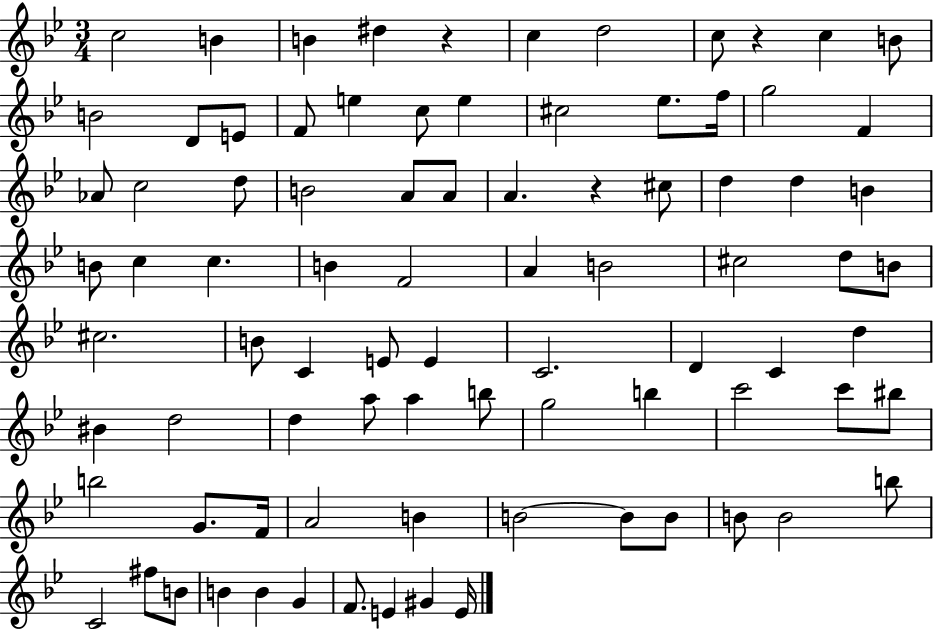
{
  \clef treble
  \numericTimeSignature
  \time 3/4
  \key bes \major
  c''2 b'4 | b'4 dis''4 r4 | c''4 d''2 | c''8 r4 c''4 b'8 | \break b'2 d'8 e'8 | f'8 e''4 c''8 e''4 | cis''2 ees''8. f''16 | g''2 f'4 | \break aes'8 c''2 d''8 | b'2 a'8 a'8 | a'4. r4 cis''8 | d''4 d''4 b'4 | \break b'8 c''4 c''4. | b'4 f'2 | a'4 b'2 | cis''2 d''8 b'8 | \break cis''2. | b'8 c'4 e'8 e'4 | c'2. | d'4 c'4 d''4 | \break bis'4 d''2 | d''4 a''8 a''4 b''8 | g''2 b''4 | c'''2 c'''8 bis''8 | \break b''2 g'8. f'16 | a'2 b'4 | b'2~ b'8 b'8 | b'8 b'2 b''8 | \break c'2 fis''8 b'8 | b'4 b'4 g'4 | f'8. e'4 gis'4 e'16 | \bar "|."
}